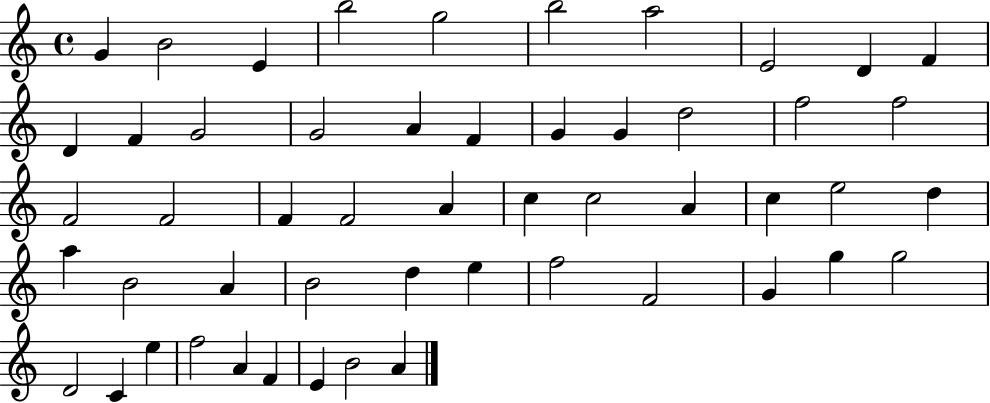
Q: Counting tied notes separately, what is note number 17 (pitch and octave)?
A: G4